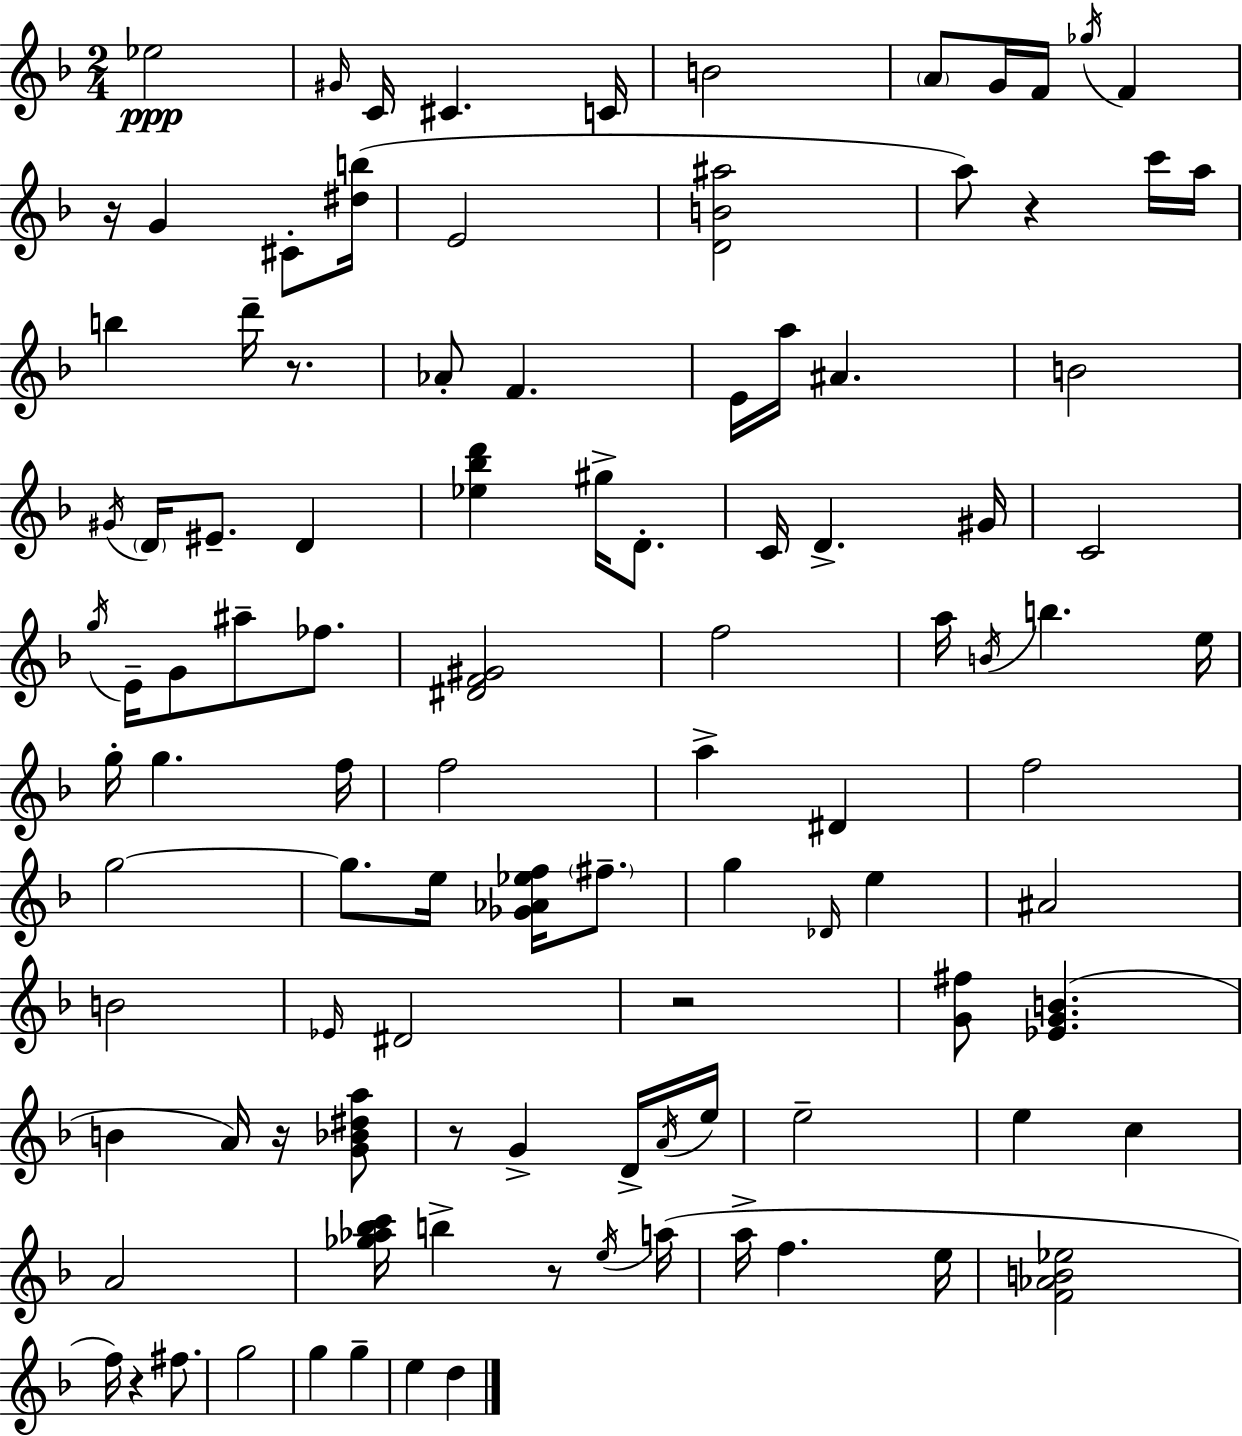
X:1
T:
M:2/4
L:1/8
K:F
!ppp!_e4 | {^G/2} C/2 ^C3 =C/2 | =B4 | A G/2 F/2 {/_g/2} F2 |
z/2 G2 .^C ([^d=b]/2 | E4 | [D=B^a]4 | a) z2 c'/2 a/2 |
=b2 !tenuto!d'/2 z3/2 | ._A F3 | E/2 a/2 ^A3 | =B4 |
{/^G/2} D/2 !tenuto!^E3/2 D2 | [_ebd']2 !accent!^g/2 .D3/2 | C/2 !accent!D3 ^G/2 | C4 |
{/g/2} !tenuto!E/2 G !tenuto!^a _f3/2 | [^DF^G]4 | f4 | a/2 {/=B/2} =b3 e/2 |
.g/2 g3 f/2 | f4 | !accent!a2 ^D2 | f4 |
g4- | g3/2 e/2 [_G_A_ef]/2 !tenuto!^f3/2 | g2 {_D/2} e2 | ^A4 |
=B4 | {_E/2} ^D4 | z4 | [G^f] ([_EG=B]3 |
=B2 A/2) z/2 [G_B^da] | z !accent!G2 !accent!D/2 {/A/2} e/2 | !tenuto!e4 | e2 c2 |
A4 | [_g_abc']/2 !accent!=b2 z {/e/2} (=a/2 | !accent!a/2 f3 e/2 | [F_A=B_e]4 |
f/2) z2 ^f3/2 | g4 | g2 !tenuto!g2 | e2 d2 |]